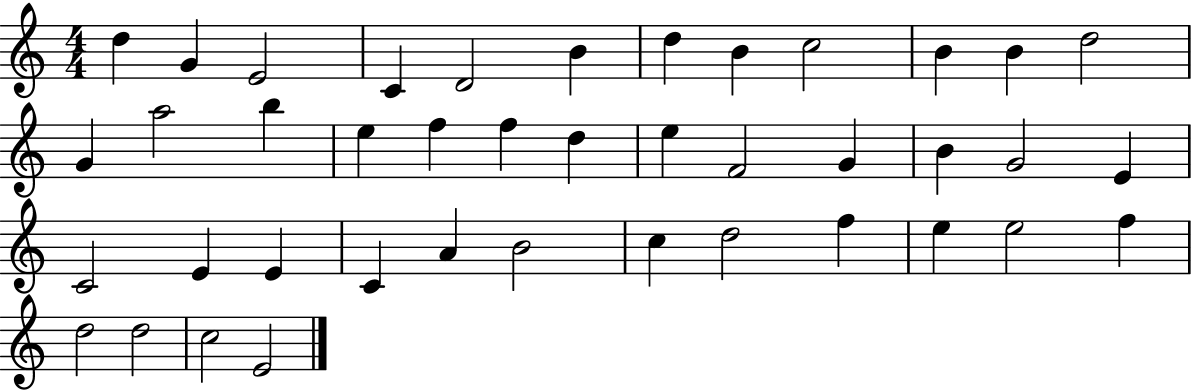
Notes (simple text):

D5/q G4/q E4/h C4/q D4/h B4/q D5/q B4/q C5/h B4/q B4/q D5/h G4/q A5/h B5/q E5/q F5/q F5/q D5/q E5/q F4/h G4/q B4/q G4/h E4/q C4/h E4/q E4/q C4/q A4/q B4/h C5/q D5/h F5/q E5/q E5/h F5/q D5/h D5/h C5/h E4/h